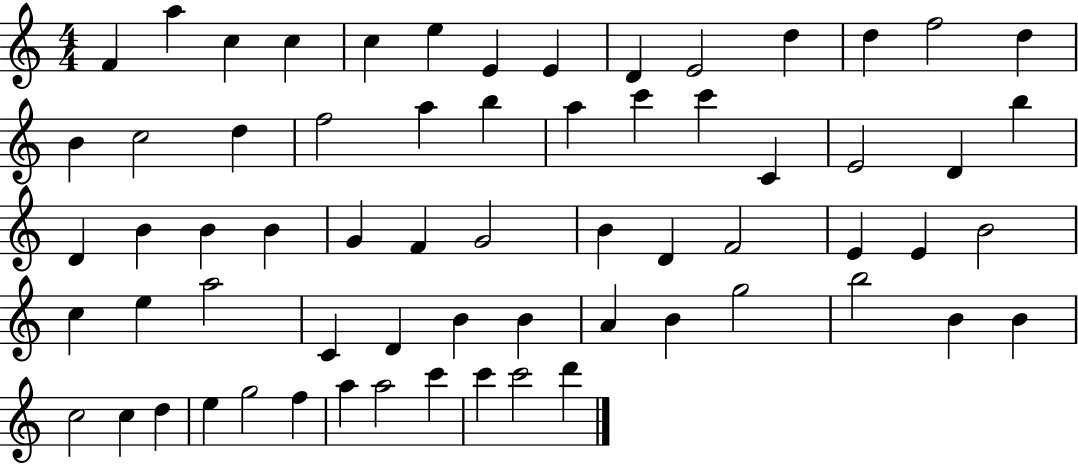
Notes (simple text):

F4/q A5/q C5/q C5/q C5/q E5/q E4/q E4/q D4/q E4/h D5/q D5/q F5/h D5/q B4/q C5/h D5/q F5/h A5/q B5/q A5/q C6/q C6/q C4/q E4/h D4/q B5/q D4/q B4/q B4/q B4/q G4/q F4/q G4/h B4/q D4/q F4/h E4/q E4/q B4/h C5/q E5/q A5/h C4/q D4/q B4/q B4/q A4/q B4/q G5/h B5/h B4/q B4/q C5/h C5/q D5/q E5/q G5/h F5/q A5/q A5/h C6/q C6/q C6/h D6/q